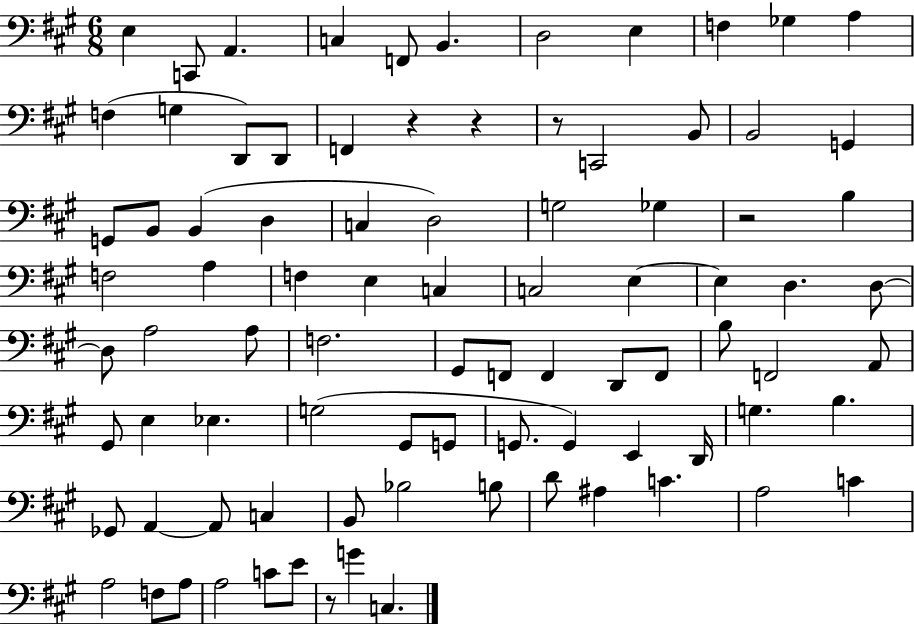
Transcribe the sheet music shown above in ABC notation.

X:1
T:
M:6/8
L:1/8
K:A clef=bass
E,2 =C,, A,,3 | =C,2 =F,, B,,3 | D,4 E,2 | =F,2 _G,2 A,2 |
(=F,2 =G,2 D,,) D,, | =F,,2 z2 z2 | z =C,,4 B,, | B,,4 =G,,2 |
=G,, B,, (B,,2 D,2 | =C,2 D,4) | =G,4 _G,2 | z4 B,2 |
=F,4 A,2 | =F,2 E,2 =C,2 | =C,4 E,2- | E,2 D,3 D,- |
D, A,4 A, | =F,6 | G,, =F,, =F,,2 D,, =F,, | B, =F,,4 A,, |
G,, E,2 _E,3 | (=G,4 ^G,, =G,, | =G,,3/2 =G,,2) E,,2 D,,/2 | =G,3 B,3 |
_G,, A,,2- A,, =C,2 | B,, _B,4 =B, | D ^A,2 =C3 | A,4 =C2 |
A,4 =F, A, | A,4 =C E | z =G2 =C,3 |]